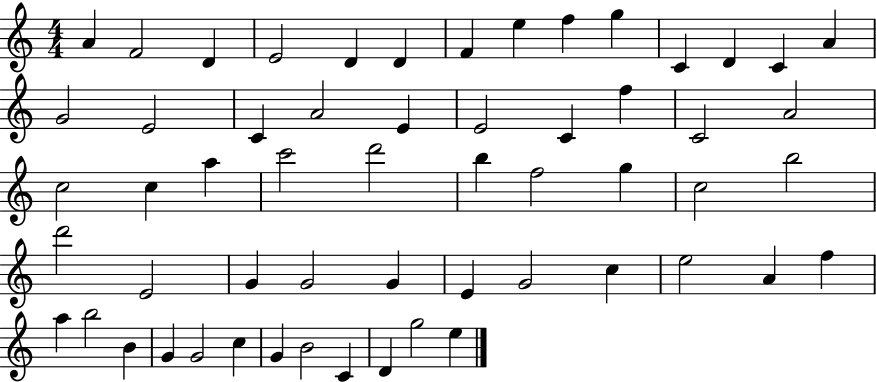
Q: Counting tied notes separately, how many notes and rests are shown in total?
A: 57